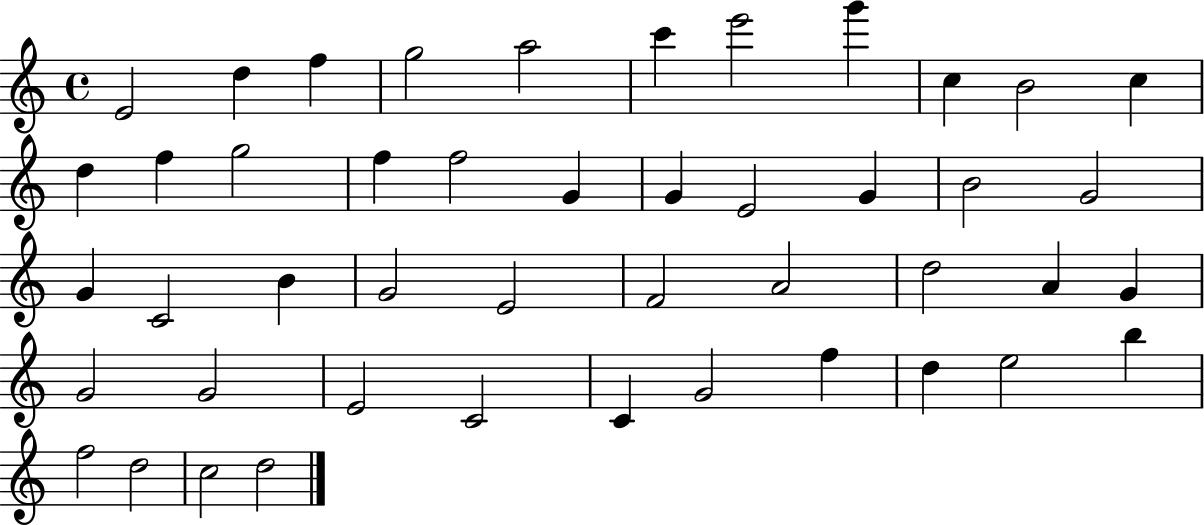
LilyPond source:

{
  \clef treble
  \time 4/4
  \defaultTimeSignature
  \key c \major
  e'2 d''4 f''4 | g''2 a''2 | c'''4 e'''2 g'''4 | c''4 b'2 c''4 | \break d''4 f''4 g''2 | f''4 f''2 g'4 | g'4 e'2 g'4 | b'2 g'2 | \break g'4 c'2 b'4 | g'2 e'2 | f'2 a'2 | d''2 a'4 g'4 | \break g'2 g'2 | e'2 c'2 | c'4 g'2 f''4 | d''4 e''2 b''4 | \break f''2 d''2 | c''2 d''2 | \bar "|."
}